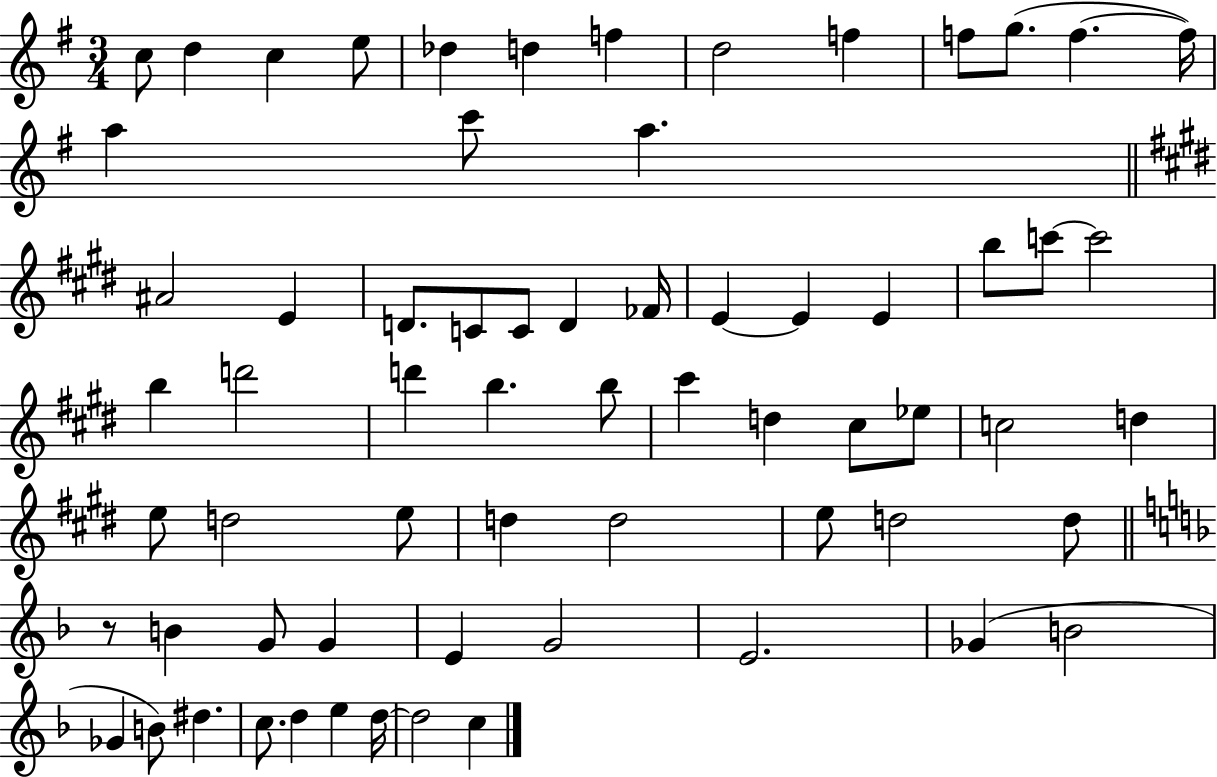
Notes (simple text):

C5/e D5/q C5/q E5/e Db5/q D5/q F5/q D5/h F5/q F5/e G5/e. F5/q. F5/s A5/q C6/e A5/q. A#4/h E4/q D4/e. C4/e C4/e D4/q Fb4/s E4/q E4/q E4/q B5/e C6/e C6/h B5/q D6/h D6/q B5/q. B5/e C#6/q D5/q C#5/e Eb5/e C5/h D5/q E5/e D5/h E5/e D5/q D5/h E5/e D5/h D5/e R/e B4/q G4/e G4/q E4/q G4/h E4/h. Gb4/q B4/h Gb4/q B4/e D#5/q. C5/e. D5/q E5/q D5/s D5/h C5/q